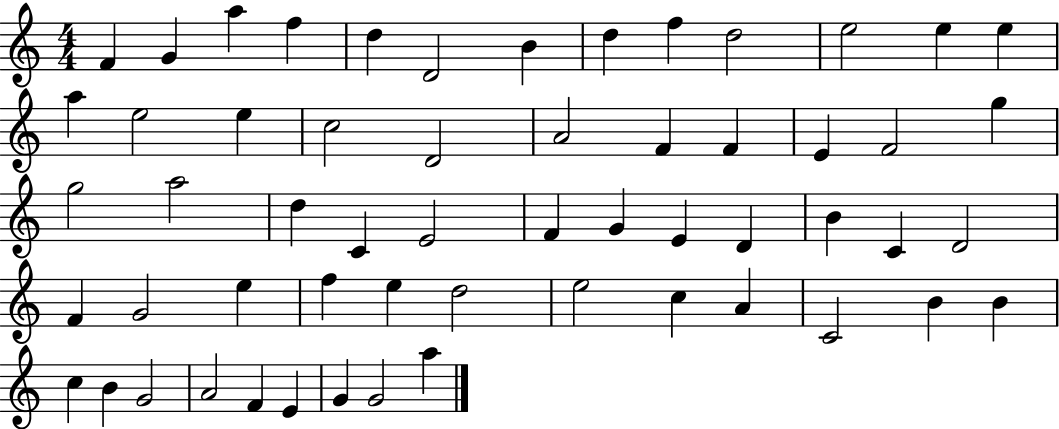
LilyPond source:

{
  \clef treble
  \numericTimeSignature
  \time 4/4
  \key c \major
  f'4 g'4 a''4 f''4 | d''4 d'2 b'4 | d''4 f''4 d''2 | e''2 e''4 e''4 | \break a''4 e''2 e''4 | c''2 d'2 | a'2 f'4 f'4 | e'4 f'2 g''4 | \break g''2 a''2 | d''4 c'4 e'2 | f'4 g'4 e'4 d'4 | b'4 c'4 d'2 | \break f'4 g'2 e''4 | f''4 e''4 d''2 | e''2 c''4 a'4 | c'2 b'4 b'4 | \break c''4 b'4 g'2 | a'2 f'4 e'4 | g'4 g'2 a''4 | \bar "|."
}